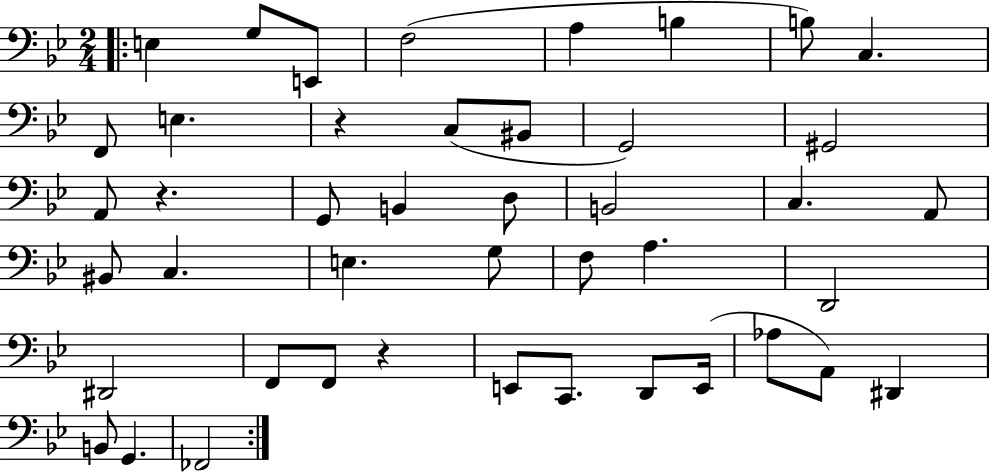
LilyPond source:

{
  \clef bass
  \numericTimeSignature
  \time 2/4
  \key bes \major
  \repeat volta 2 { \bar ".|:" e4 g8 e,8 | f2( | a4 b4 | b8) c4. | \break f,8 e4. | r4 c8( bis,8 | g,2) | gis,2 | \break a,8 r4. | g,8 b,4 d8 | b,2 | c4. a,8 | \break bis,8 c4. | e4. g8 | f8 a4. | d,2 | \break dis,2 | f,8 f,8 r4 | e,8 c,8. d,8 e,16( | aes8 a,8) dis,4 | \break b,8 g,4. | fes,2 | }
}